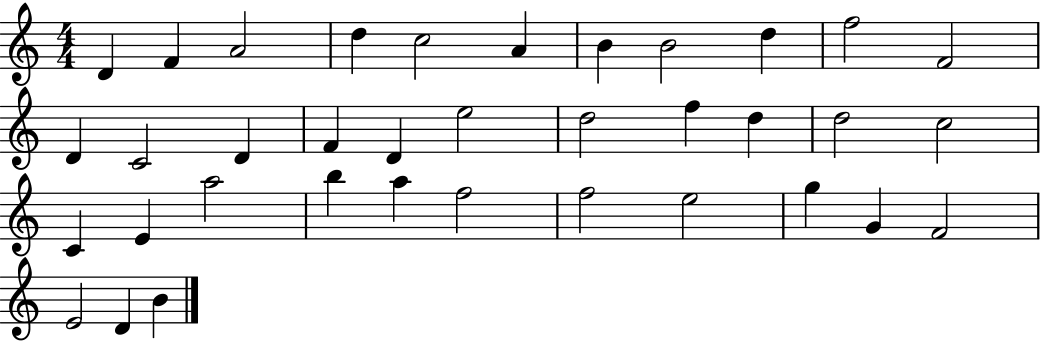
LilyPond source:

{
  \clef treble
  \numericTimeSignature
  \time 4/4
  \key c \major
  d'4 f'4 a'2 | d''4 c''2 a'4 | b'4 b'2 d''4 | f''2 f'2 | \break d'4 c'2 d'4 | f'4 d'4 e''2 | d''2 f''4 d''4 | d''2 c''2 | \break c'4 e'4 a''2 | b''4 a''4 f''2 | f''2 e''2 | g''4 g'4 f'2 | \break e'2 d'4 b'4 | \bar "|."
}